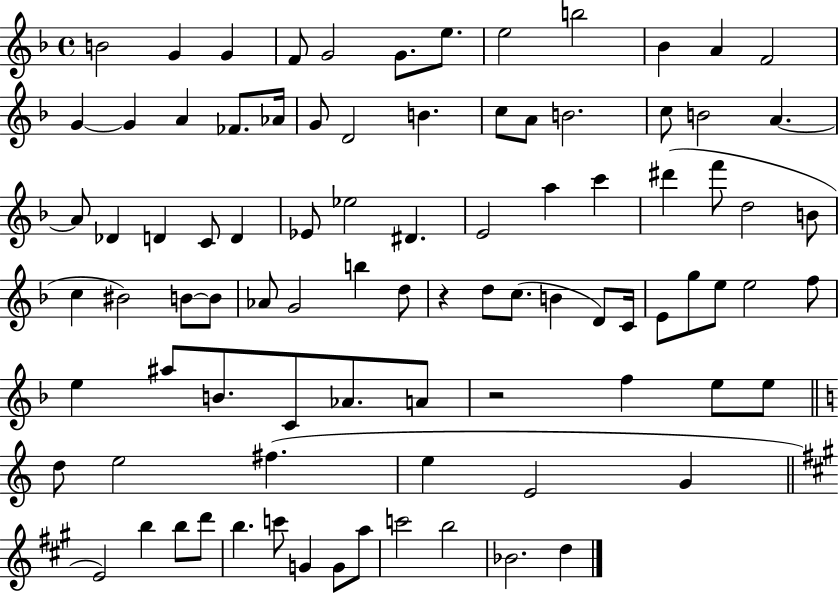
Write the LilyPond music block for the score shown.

{
  \clef treble
  \time 4/4
  \defaultTimeSignature
  \key f \major
  b'2 g'4 g'4 | f'8 g'2 g'8. e''8. | e''2 b''2 | bes'4 a'4 f'2 | \break g'4~ g'4 a'4 fes'8. aes'16 | g'8 d'2 b'4. | c''8 a'8 b'2. | c''8 b'2 a'4.~ | \break a'8 des'4 d'4 c'8 d'4 | ees'8 ees''2 dis'4. | e'2 a''4 c'''4 | dis'''4( f'''8 d''2 b'8 | \break c''4 bis'2) b'8~ b'8 | aes'8 g'2 b''4 d''8 | r4 d''8 c''8.( b'4 d'8) c'16 | e'8 g''8 e''8 e''2 f''8 | \break e''4 ais''8 b'8. c'8 aes'8. a'8 | r2 f''4 e''8 e''8 | \bar "||" \break \key c \major d''8 e''2 fis''4.( | e''4 e'2 g'4 | \bar "||" \break \key a \major e'2) b''4 b''8 d'''8 | b''4. c'''8 g'4 g'8 a''8 | c'''2 b''2 | bes'2. d''4 | \break \bar "|."
}